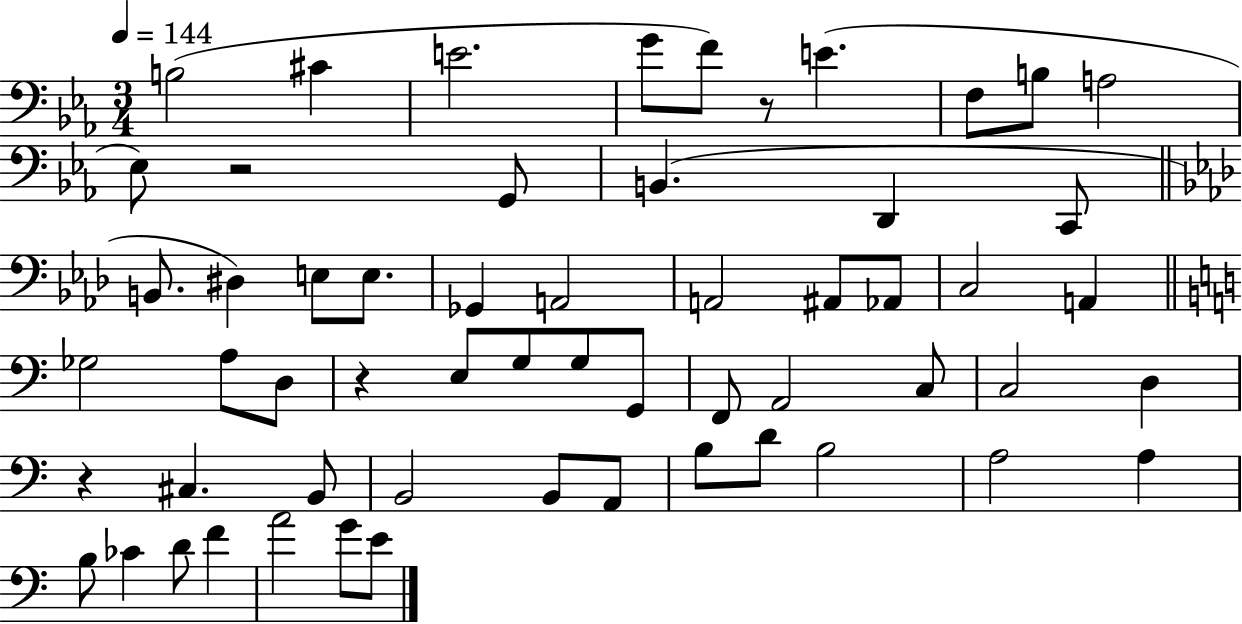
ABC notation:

X:1
T:
M:3/4
L:1/8
Q:1/4=144
K:Eb clef=bass
(=B,4 ^C2 | =E6 | G F) z (=E3 | F, =B, =A,4 |
E,) z4 G,, | (=B,,3 D,,2 C,, ||
K:Fm clef=bass
=B,,3/2 ^D,2) =E, =E,3/2 | _G,,2 =A,,4 | =A,,4 ^A,, _A,, | C,4 =A,,2 ||
K:Am clef=bass
_G,4 A, D, | z2 E, G, G, G,, | F,, A,,4 C, | C,4 D,2 |
z2 ^C,3 B,, | B,,4 B,, A,, | B, D B,4 | A,4 A,2 |
B, _C2 D F2 | A4 G E |]